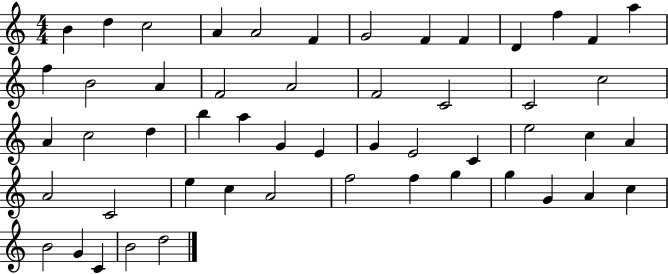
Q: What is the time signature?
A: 4/4